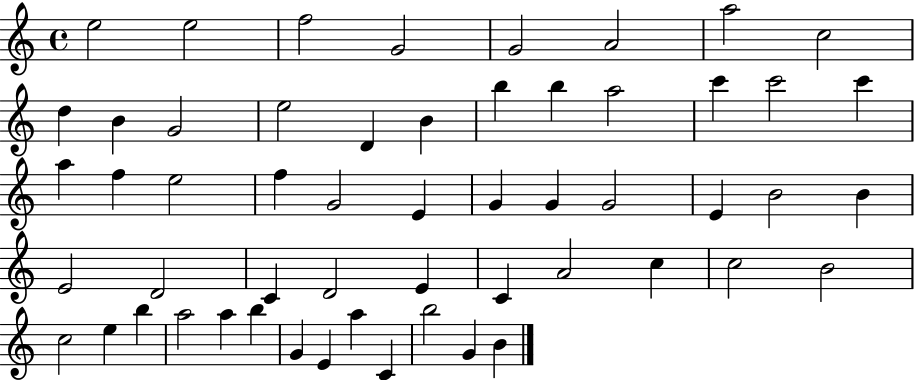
E5/h E5/h F5/h G4/h G4/h A4/h A5/h C5/h D5/q B4/q G4/h E5/h D4/q B4/q B5/q B5/q A5/h C6/q C6/h C6/q A5/q F5/q E5/h F5/q G4/h E4/q G4/q G4/q G4/h E4/q B4/h B4/q E4/h D4/h C4/q D4/h E4/q C4/q A4/h C5/q C5/h B4/h C5/h E5/q B5/q A5/h A5/q B5/q G4/q E4/q A5/q C4/q B5/h G4/q B4/q